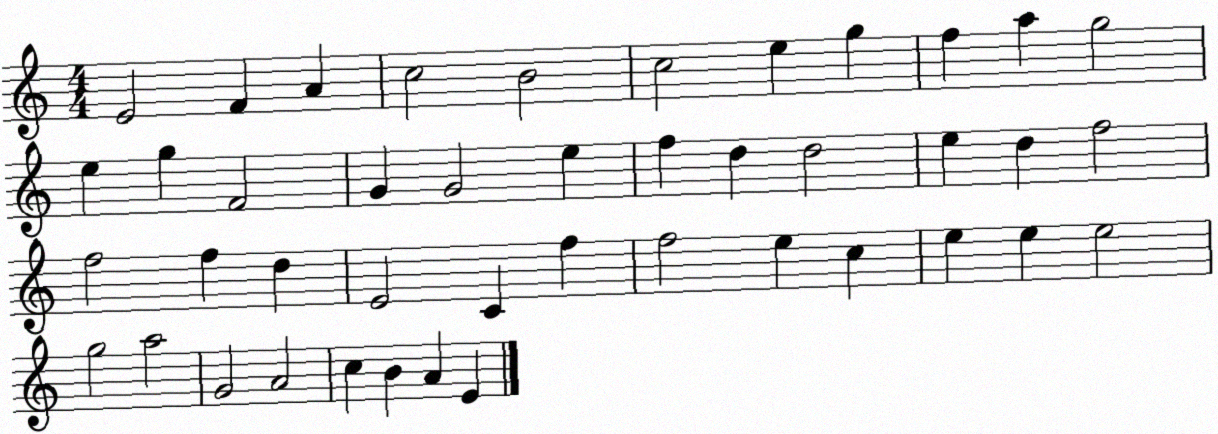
X:1
T:
M:4/4
L:1/8
K:C
E4 F2 A2 | c4 B4 | c4 e2 g2 | f2 a2 g4 |
e2 g2 F4 | G2 G4 e2 | f2 d2 d4 | e2 d2 f4 |
f4 f2 d2 | E4 C2 f2 | f4 e2 c2 | e2 e2 e4 |
g4 a4 | G4 A4 | c2 B2 A2 E2 |]